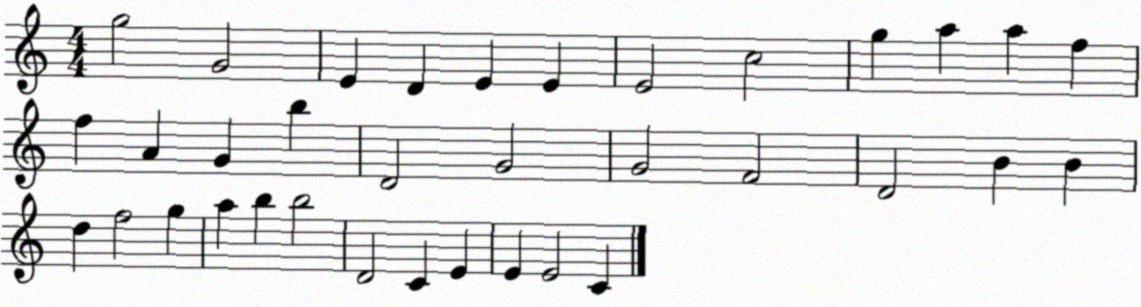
X:1
T:
M:4/4
L:1/8
K:C
g4 G4 | E2 D2 E2 E2 | E4 c4 | g2 a2 a2 f2 |
f2 A2 G2 b2 | D4 G4 | G4 F4 | D4 B2 B2 |
d2 f4 g2 | a2 b2 b4 | D4 C2 E2 | E2 E4 C2 |]